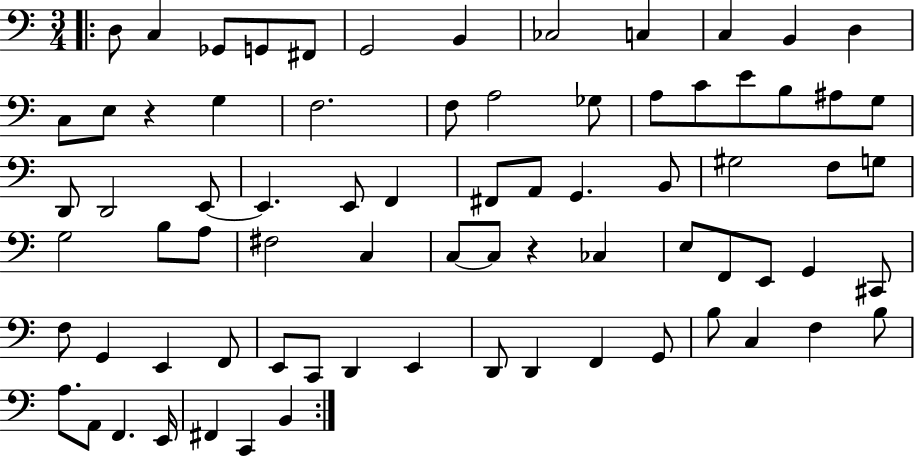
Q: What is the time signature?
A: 3/4